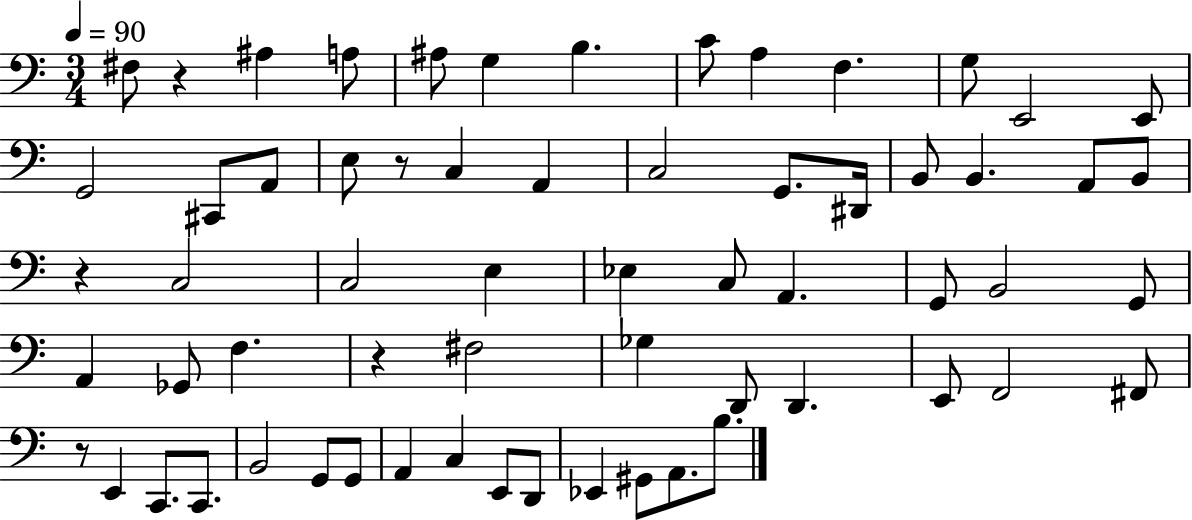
{
  \clef bass
  \numericTimeSignature
  \time 3/4
  \key c \major
  \tempo 4 = 90
  fis8 r4 ais4 a8 | ais8 g4 b4. | c'8 a4 f4. | g8 e,2 e,8 | \break g,2 cis,8 a,8 | e8 r8 c4 a,4 | c2 g,8. dis,16 | b,8 b,4. a,8 b,8 | \break r4 c2 | c2 e4 | ees4 c8 a,4. | g,8 b,2 g,8 | \break a,4 ges,8 f4. | r4 fis2 | ges4 d,8 d,4. | e,8 f,2 fis,8 | \break r8 e,4 c,8. c,8. | b,2 g,8 g,8 | a,4 c4 e,8 d,8 | ees,4 gis,8 a,8. b8. | \break \bar "|."
}